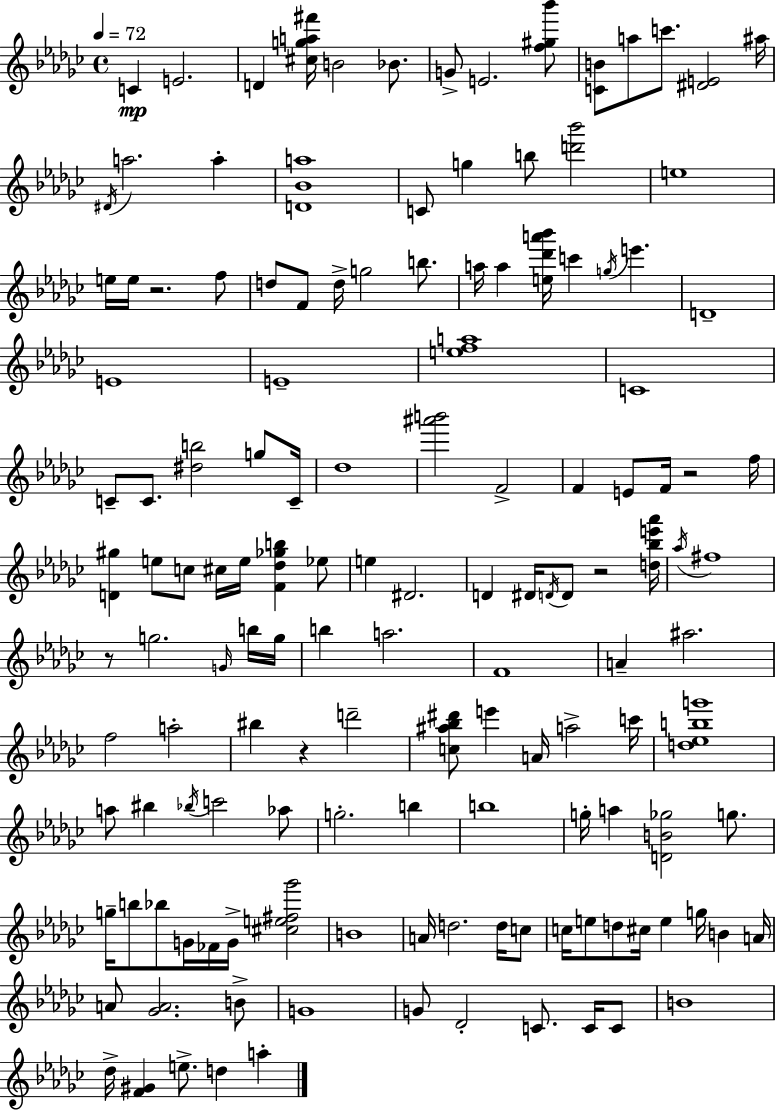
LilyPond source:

{
  \clef treble
  \time 4/4
  \defaultTimeSignature
  \key ees \minor
  \tempo 4 = 72
  c'4\mp e'2. | d'4 <cis'' g'' a'' fis'''>16 b'2 bes'8. | g'8-> e'2. <f'' gis'' bes'''>8 | <c' b'>8 a''8 c'''8. <dis' e'>2 ais''16 | \break \acciaccatura { dis'16 } a''2. a''4-. | <d' bes' a''>1 | c'8 g''4 b''8 <d''' bes'''>2 | e''1 | \break e''16 e''16 r2. f''8 | d''8 f'8 d''16-> g''2 b''8. | a''16 a''4 <e'' des''' a''' bes'''>16 c'''4 \acciaccatura { g''16 } e'''4. | d'1-- | \break e'1 | e'1-- | <e'' f'' a''>1 | c'1 | \break c'8-- c'8. <dis'' b''>2 g''8 c'16-- | des''1 | <ais''' b'''>2 f'2-> | f'4 e'8 f'16 r2 f''16 | \break <d' gis''>4 e''8 c''8 cis''16 e''16 <f' des'' ges'' b''>4 ees''8 | e''4 dis'2. | d'4 dis'16 \acciaccatura { d'16 } d'8 r2 <d'' bes'' e''' aes'''>16 | \acciaccatura { aes''16 } fis''1 | \break r8 g''2. \grace { g'16 } b''16 g''16 | b''4 a''2. | f'1 | a'4-- ais''2. | \break f''2 a''2-. | bis''4 r4 d'''2-- | <c'' ais'' bes'' dis'''>8 e'''4 a'16 a''2-> c'''16 | <d'' ees'' b'' g'''>1 | \break a''8 bis''4 \acciaccatura { bes''16 } c'''2 aes''8 | g''2.-. b''4 | b''1 | g''16-. a''4 <d' b' ges''>2 g''8. | \break g''16-- b''8 bes''8 g'16 fes'16 g'16-> <cis'' e'' fis'' ges'''>2 | b'1 | a'16 d''2. d''16 c''8 | c''16 e''8 d''8 cis''16 e''4 g''16 b'4 a'16 | \break a'8 <ges' a'>2. b'8-> | g'1 | g'8 des'2-. c'8. c'16 c'8 | b'1 | \break des''16-> <f' gis'>4 e''8.-> d''4 a''4-. | \bar "|."
}